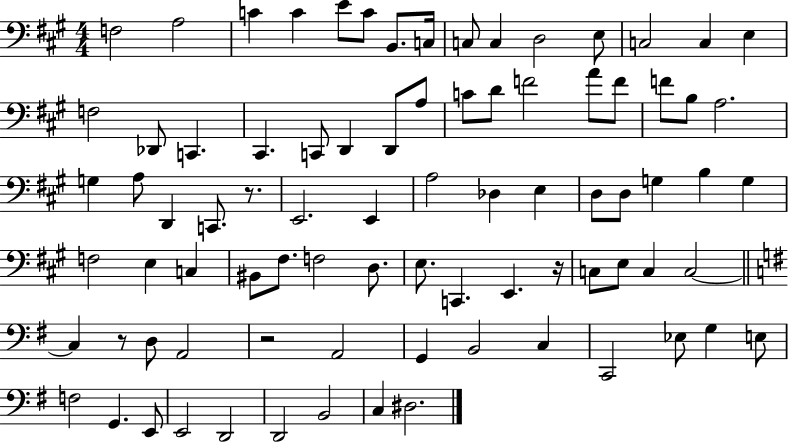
F3/h A3/h C4/q C4/q E4/e C4/e B2/e. C3/s C3/e C3/q D3/h E3/e C3/h C3/q E3/q F3/h Db2/e C2/q. C#2/q. C2/e D2/q D2/e A3/e C4/e D4/e F4/h A4/e F4/e F4/e B3/e A3/h. G3/q A3/e D2/q C2/e. R/e. E2/h. E2/q A3/h Db3/q E3/q D3/e D3/e G3/q B3/q G3/q F3/h E3/q C3/q B#2/e F#3/e. F3/h D3/e. E3/e. C2/q. E2/q. R/s C3/e E3/e C3/q C3/h C3/q R/e D3/e A2/h R/h A2/h G2/q B2/h C3/q C2/h Eb3/e G3/q E3/e F3/h G2/q. E2/e E2/h D2/h D2/h B2/h C3/q D#3/h.